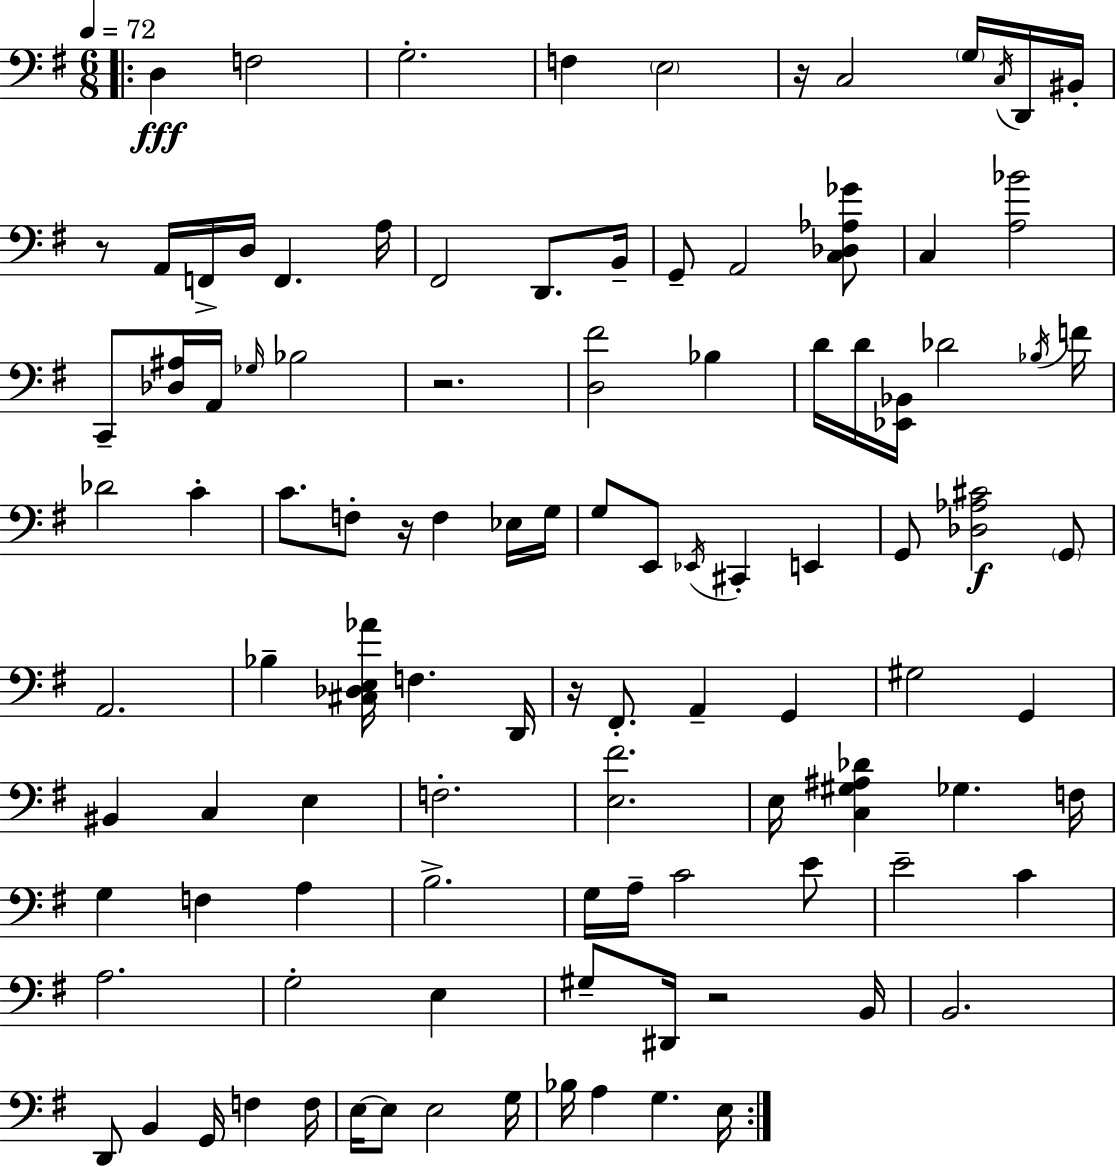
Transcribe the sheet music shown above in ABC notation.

X:1
T:
M:6/8
L:1/8
Q:1/4=72
K:Em clef=bass
|: !fff!D,2 =F,4 | .G,6 | =F,2 E,4 | z/2 C,4 G,/2 {/C,/2} D,,/2 .^B,,/2 |
z A,,/2 !accent!=F,,/2 D,/2 =F,,3 A,/2 | F,,4 D,,3/2 !tenuto!B,,/2 | !tenuto!G,, A,,4 [C,_D,_A,_G] | C,2 [A,_B]4 |
!tenuto!C,, [_D,^A,]/2 =A,,/2 {_G,/2} _B,4 | z6 | [D,F]4 _B,2 | D/2 D/2 [_E,,_B,,]/2 _D4 {/_B,/2} =F/2 |
_D4 .C2 | C3/2 .=F, z/2 =F,2 _E,/2 G,/2 | G, E,, {/_E,,/2} .^C,,2 =E,,2 | G,, !f![_D,_A,^C]4 G,, |
A,,6 | !tenuto!_B,2 [^C,_D,E,_A]/2 =F,3 =D,,/2 | z/2 .F,,3/2 !tenuto!A,,2 G,,2 | ^G,4 =G,,2 |
^B,,2 C,2 E,2 | .=F,6 | [E,F]6 | E,/2 [C,^G,^A,_D]2 _G,3 =F,/2 |
G,2 =F,2 A,2 | !accent!B,6 | G,/2 !tenuto!A,/2 C4 E | !tenuto!E4 C2 |
A,6 | .G,4 E,2 | !tenuto!^G, ^D,,/2 z4 B,,/2 | B,,6 |
D,, B,,2 G,,/2 =F,2 =F,/2 | E,/2- E, E,4 G,/2 | _B,/2 A,2 G,3 E,/2 :|